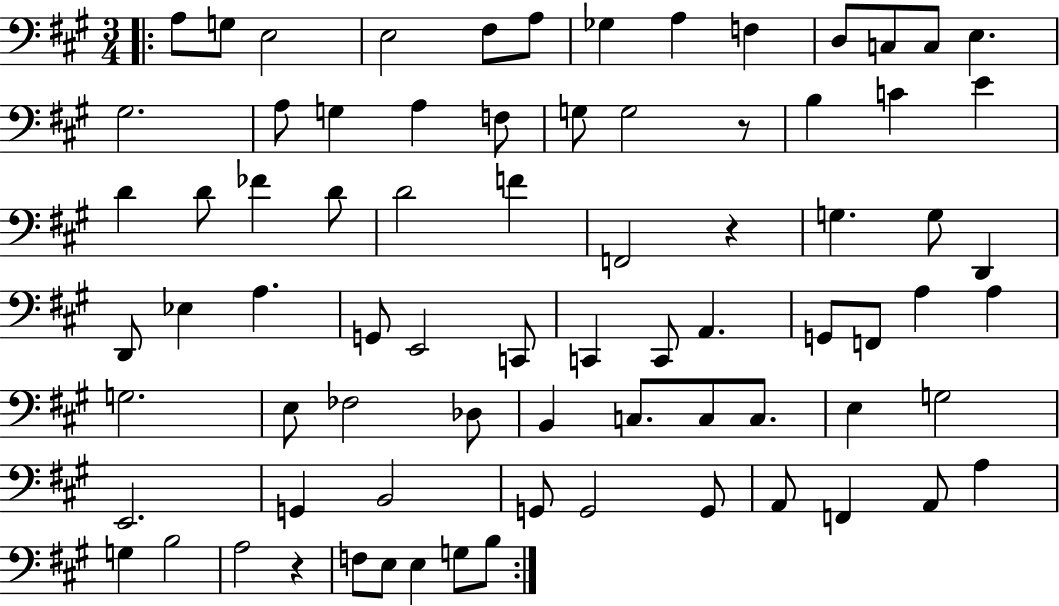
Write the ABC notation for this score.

X:1
T:
M:3/4
L:1/8
K:A clef=bass
|: A, =G, E,4 | E,4 F, A, | _G,2 A,2 =F,2 | D, =C, =C, E,3 |
G,6 | A, =G,2 A,2 =F, | =G, =G,4 z | B,2 =C2 E2 |
D2 D _F2 D | D4 =F2 | =F,,4 z2 | =G,3 =G, D,,2 |
D,, _E,2 A,3 | =G,, E,,4 =C,, | =C,,2 =C,, A,,3 | =G,, =F,, A,2 A,2 |
=G,6 | E, _F,4 _D, | B,,2 =C,3/2 =C, =C,3/2 | E,2 =G,4 |
E,,6 | =G,,2 B,,4 | =G,, =G,,4 =G,, | A,, =F,,2 A,, A,2 |
=G,2 B,4 | A,4 z2 | =F, E, E,2 =G, B, :|